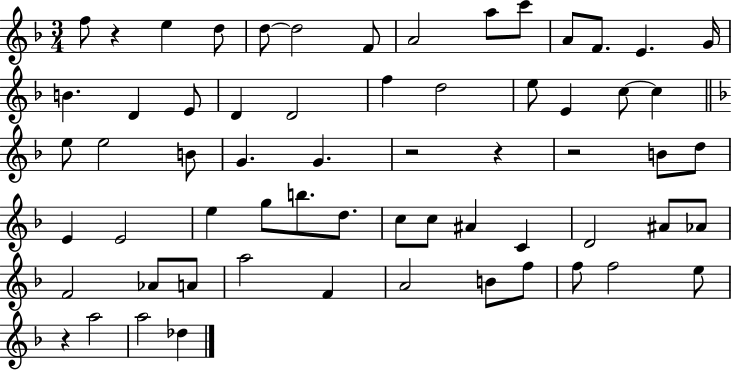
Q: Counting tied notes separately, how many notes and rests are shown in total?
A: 63